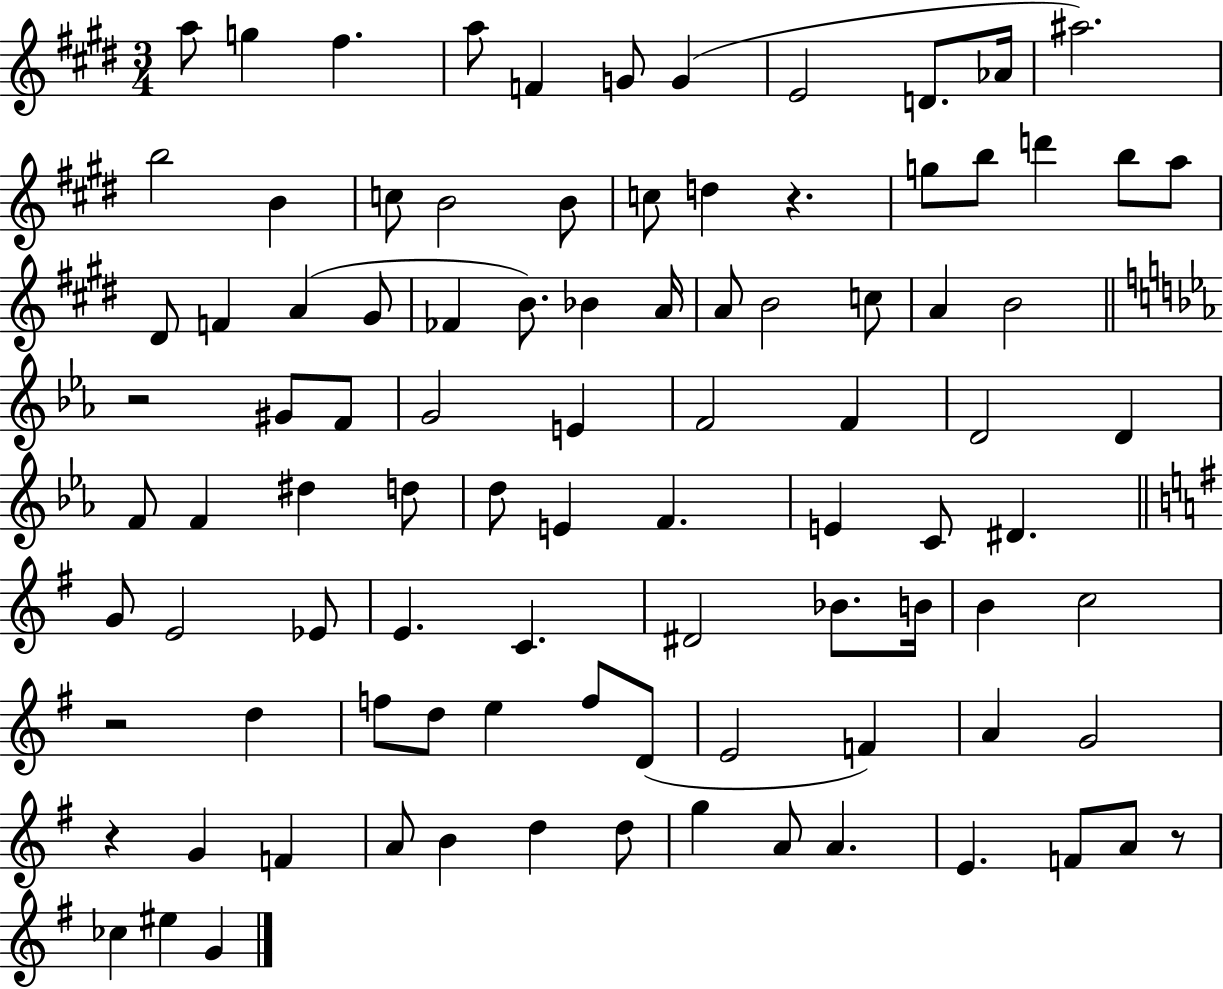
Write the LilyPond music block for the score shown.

{
  \clef treble
  \numericTimeSignature
  \time 3/4
  \key e \major
  a''8 g''4 fis''4. | a''8 f'4 g'8 g'4( | e'2 d'8. aes'16 | ais''2.) | \break b''2 b'4 | c''8 b'2 b'8 | c''8 d''4 r4. | g''8 b''8 d'''4 b''8 a''8 | \break dis'8 f'4 a'4( gis'8 | fes'4 b'8.) bes'4 a'16 | a'8 b'2 c''8 | a'4 b'2 | \break \bar "||" \break \key ees \major r2 gis'8 f'8 | g'2 e'4 | f'2 f'4 | d'2 d'4 | \break f'8 f'4 dis''4 d''8 | d''8 e'4 f'4. | e'4 c'8 dis'4. | \bar "||" \break \key g \major g'8 e'2 ees'8 | e'4. c'4. | dis'2 bes'8. b'16 | b'4 c''2 | \break r2 d''4 | f''8 d''8 e''4 f''8 d'8( | e'2 f'4) | a'4 g'2 | \break r4 g'4 f'4 | a'8 b'4 d''4 d''8 | g''4 a'8 a'4. | e'4. f'8 a'8 r8 | \break ces''4 eis''4 g'4 | \bar "|."
}